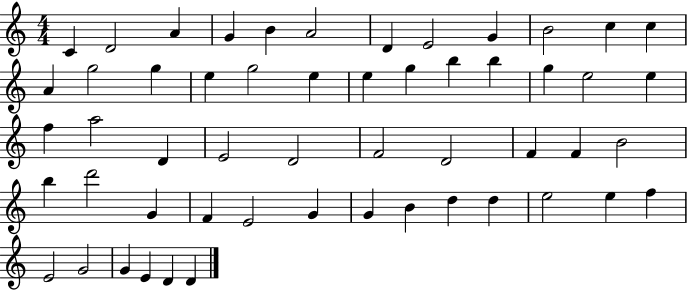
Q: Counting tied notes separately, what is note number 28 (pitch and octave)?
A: D4